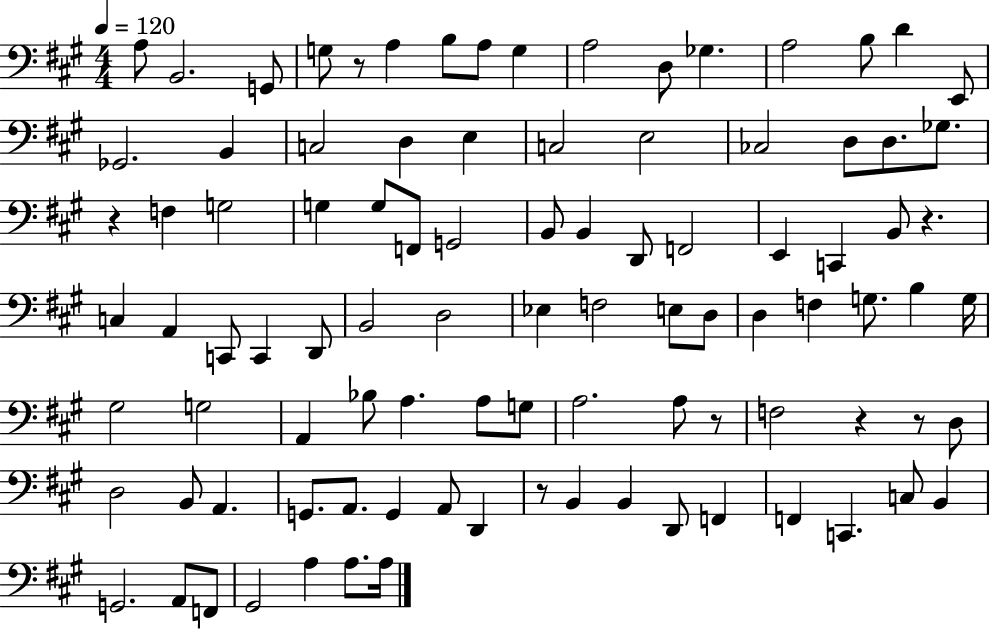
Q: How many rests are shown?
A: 7